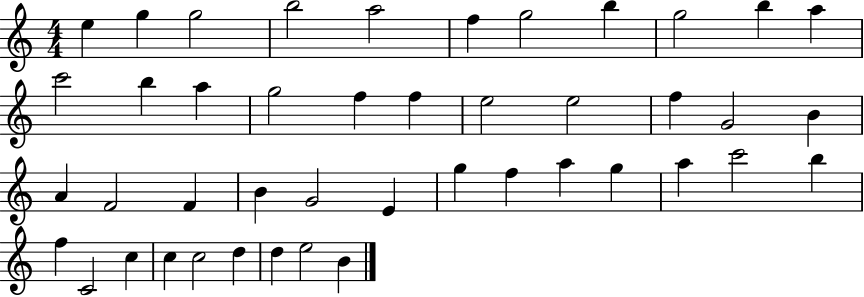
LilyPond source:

{
  \clef treble
  \numericTimeSignature
  \time 4/4
  \key c \major
  e''4 g''4 g''2 | b''2 a''2 | f''4 g''2 b''4 | g''2 b''4 a''4 | \break c'''2 b''4 a''4 | g''2 f''4 f''4 | e''2 e''2 | f''4 g'2 b'4 | \break a'4 f'2 f'4 | b'4 g'2 e'4 | g''4 f''4 a''4 g''4 | a''4 c'''2 b''4 | \break f''4 c'2 c''4 | c''4 c''2 d''4 | d''4 e''2 b'4 | \bar "|."
}